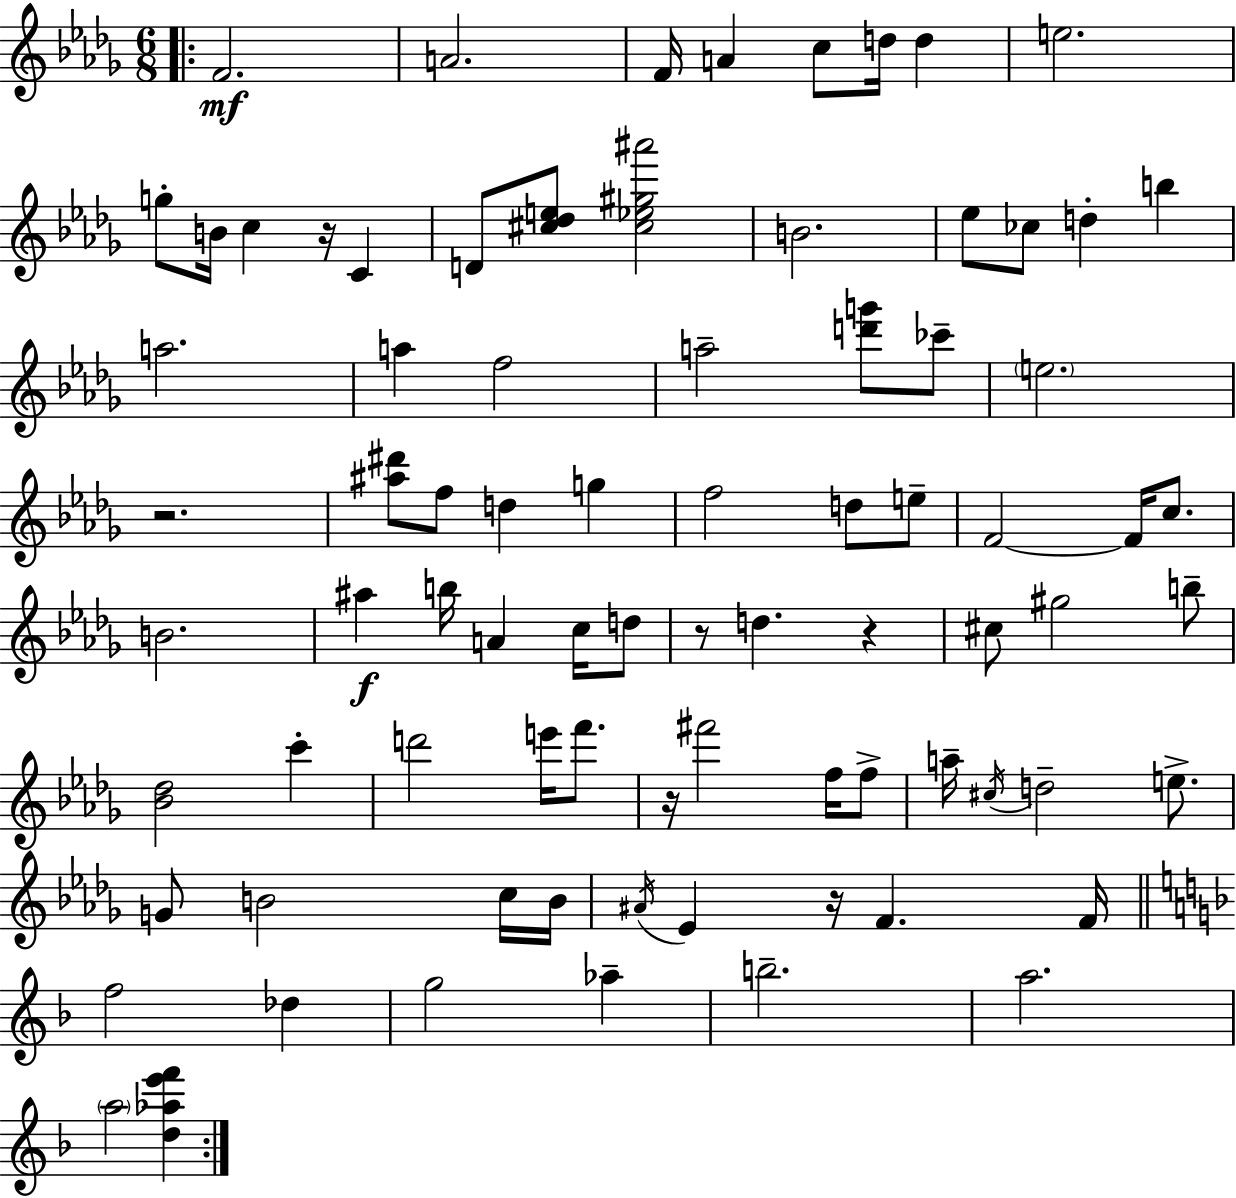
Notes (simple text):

F4/h. A4/h. F4/s A4/q C5/e D5/s D5/q E5/h. G5/e B4/s C5/q R/s C4/q D4/e [C#5,Db5,E5]/e [C#5,Eb5,G#5,A#6]/h B4/h. Eb5/e Cb5/e D5/q B5/q A5/h. A5/q F5/h A5/h [D6,G6]/e Cb6/e E5/h. R/h. [A#5,D#6]/e F5/e D5/q G5/q F5/h D5/e E5/e F4/h F4/s C5/e. B4/h. A#5/q B5/s A4/q C5/s D5/e R/e D5/q. R/q C#5/e G#5/h B5/e [Bb4,Db5]/h C6/q D6/h E6/s F6/e. R/s F#6/h F5/s F5/e A5/s {C#5/s} D5/h E5/e. G4/e B4/h C5/s B4/s {A#4/s} Eb4/q R/s F4/q. F4/s F5/h Db5/q G5/h Ab5/q B5/h. A5/h. A5/h [D5,Ab5,E6,F6]/q